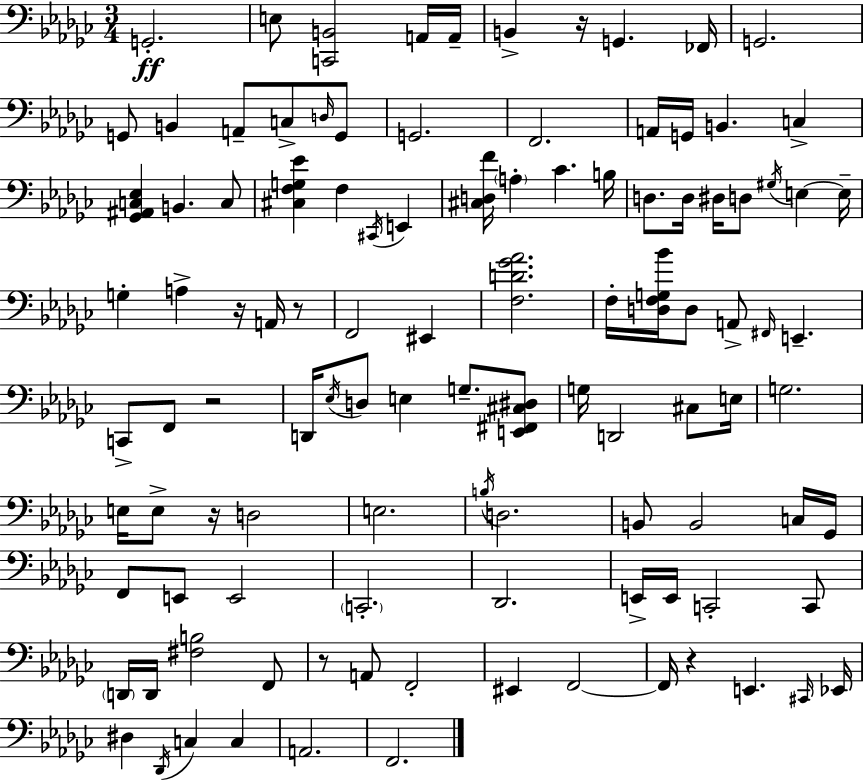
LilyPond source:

{
  \clef bass
  \numericTimeSignature
  \time 3/4
  \key ees \minor
  g,2.-.\ff | e8 <c, b,>2 a,16 a,16-- | b,4-> r16 g,4. fes,16 | g,2. | \break g,8 b,4 a,8-- c8-> \grace { d16 } g,8 | g,2. | f,2. | a,16 g,16 b,4. c4-> | \break <ges, ais, c ees>4 b,4. c8 | <cis f g ees'>4 f4 \acciaccatura { cis,16 } e,4 | <cis d f'>16 \parenthesize a4-. ces'4. b16 | d8. d16 dis16 d8 \acciaccatura { gis16 } e4~ e16-- | \break g4-. a4-> r16 a,16 r8 | f,2 eis,4 | <f d' ges' aes'>2. | f16-. <d f g bes'>16 d8 a,8-> \grace { fis,16 } e,4.-- | \break c,8-> f,8 r2 | d,16 \acciaccatura { ees16 } d8 e4 g8.-- <e, fis, cis dis>8 | g16 d,2 cis8 e16 | g2. | \break e16 e8-> r16 d2 | e2. | \acciaccatura { b16 } d2. | b,8 b,2 c16 ges,16 | \break f,8 e,8 e,2 | \parenthesize c,2.-. | des,2. | e,16-> e,16 c,2-. c,8 | \break \parenthesize d,16 d,16 <fis b>2 f,8 | r8 a,8 f,2-. | eis,4 f,2~ | f,16 r4 e,4. \grace { cis,16 } ees,16 | \break dis4 \acciaccatura { des,16 } c4 c4 | a,2. | f,2. | \bar "|."
}